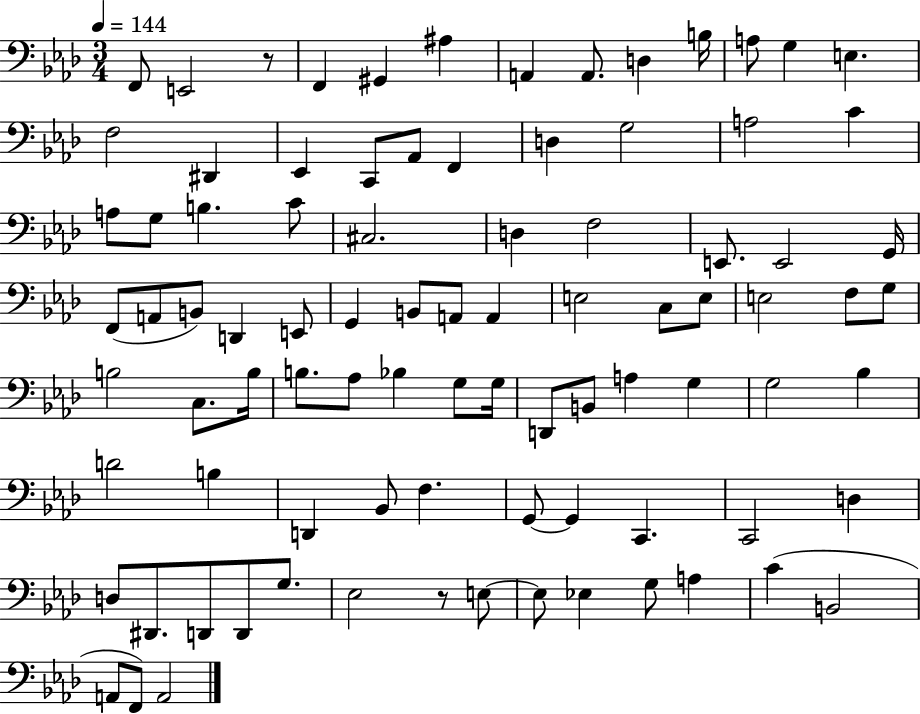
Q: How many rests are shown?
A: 2